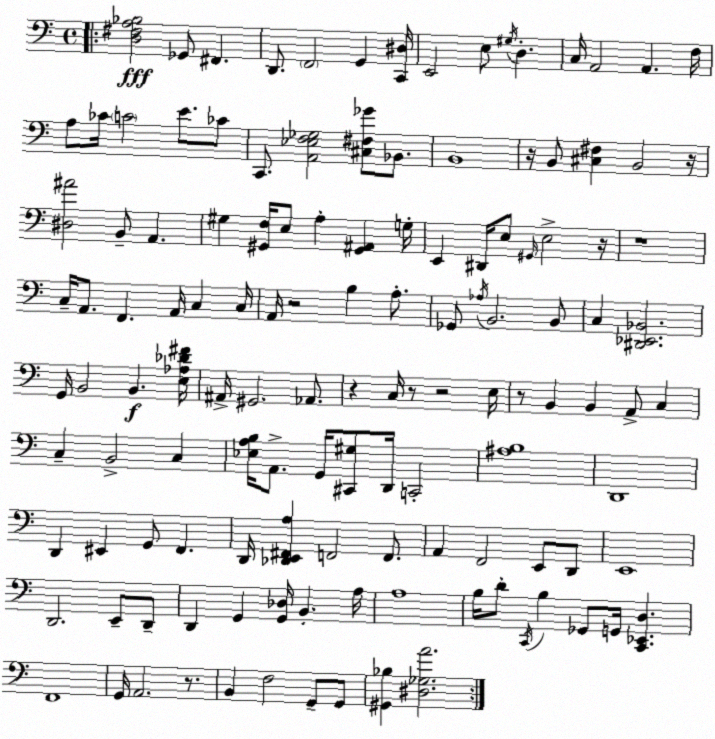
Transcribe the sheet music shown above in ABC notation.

X:1
T:
M:C
L:1/8
K:Am clef=bass
|: !fff![D,^F,A,_B,]4 _G,, ^F,,3 | D,,3/2 F,,4 G,,2 [C,,^D,]/2 | E,,4 E, {/^G,/2} .D,3 | C,/2 A,,4 A,,3 F,/2 |
A, _C/2 =C4 E3/2 _C | C,,3/2 [A,,_E,F,_G,]4 [^C,^F,_G] _B,,3/2 | B,,8 | z/2 B,, [^C,^F,]2 B,,4 z/2 |
[^D,^A]4 !tenuto!B,, =A,,3 | ^G,2 [^G,,F,]/2 E, .A,2 [^G,,^A,,]2 .=G,/2 | E,,2 ^D,,/2 E, {^G,,/2} !accent!E,4 z/2 | z8 |
!tenuto!C,/2 A,,3/2 F,,3 A,,/2 C,2 C,/2 | A,,/2 z4 B,2 .A,3/2 | _G,, {/_A,/2} B,,6 B,, | C,2 [^D,,_E,,_B,,]6 |
G,,/2 B,,4 !f!B,,3 [E,_A,_D^F]/2 | !accent!^A,,/2 ^G,,6 _A,,3/2 | z2 C,/2 z z4 E,/2 | z B,,2 B,,2 !accent!A,, C,2 |
!tenuto!C,2 !accent!B,,4 C,2 | [_E,A,B,]/2 !accent!A,,3/2 G,,/2 [^C,,^G,] D,,/2 .=C,,4 | [^A,B,]8 | D,,8 |
D,,2 ^E,,2 G,, F,,3 | D,,/2 [_D,,E,,^F,,A,]2 =F,,4 =F,,3/2 | A,,2 F,,4 E,, D,, | E,,8 |
D,,6 !tenuto!E,, !tenuto!D,, | D,,2 G,,2 [G,,_D,]/2 .B,,3 A,/2 | A,8 | B,/2 .D {/C,,/2} B,2 _G,, =G,,/2 [C,,_E,,D,]3 |
F,,8 | G,,/2 A,,6 z3/2 | B,,2 F,4 !tenuto!G,, G,, | [^G,,_B,]2 [^D,_G,A]6 :|